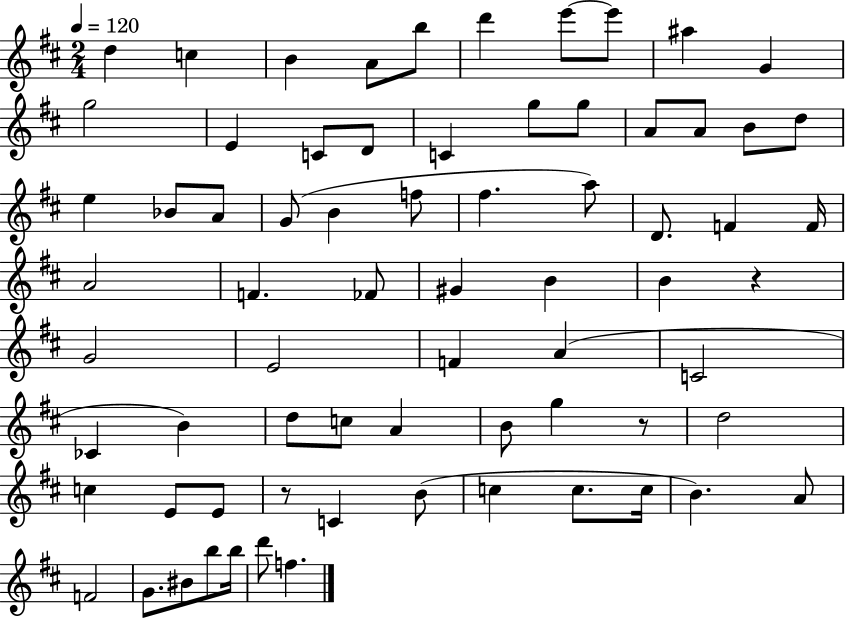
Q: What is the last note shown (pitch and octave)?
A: F5